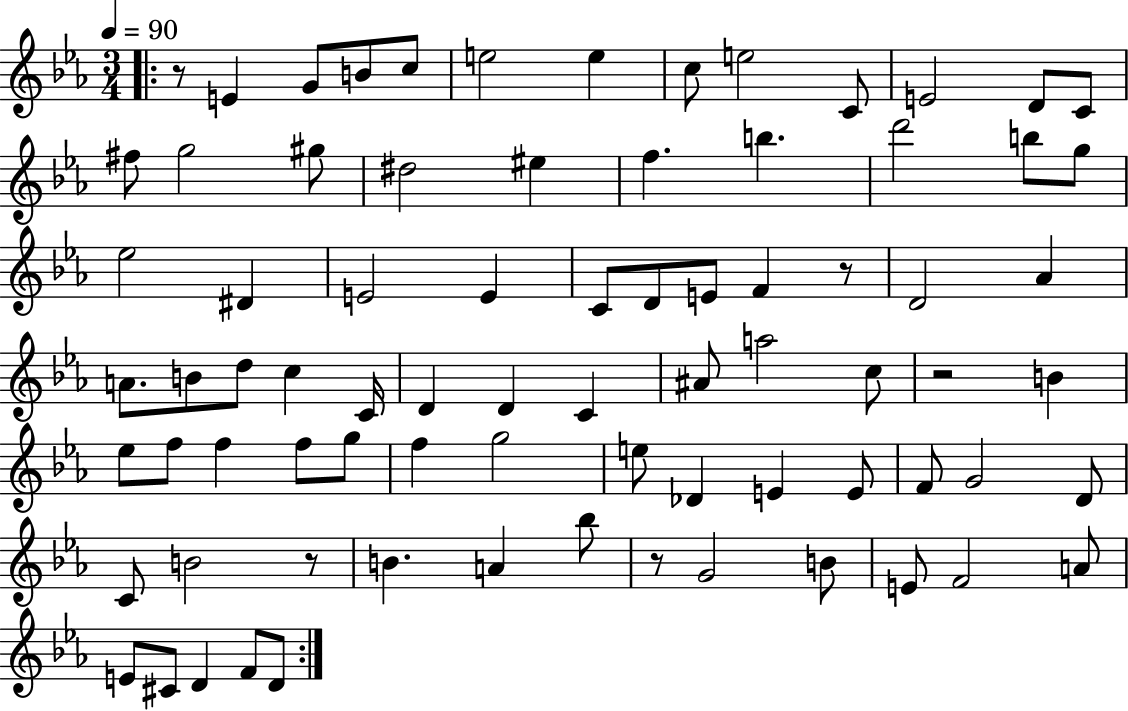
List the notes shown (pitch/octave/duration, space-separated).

R/e E4/q G4/e B4/e C5/e E5/h E5/q C5/e E5/h C4/e E4/h D4/e C4/e F#5/e G5/h G#5/e D#5/h E#5/q F5/q. B5/q. D6/h B5/e G5/e Eb5/h D#4/q E4/h E4/q C4/e D4/e E4/e F4/q R/e D4/h Ab4/q A4/e. B4/e D5/e C5/q C4/s D4/q D4/q C4/q A#4/e A5/h C5/e R/h B4/q Eb5/e F5/e F5/q F5/e G5/e F5/q G5/h E5/e Db4/q E4/q E4/e F4/e G4/h D4/e C4/e B4/h R/e B4/q. A4/q Bb5/e R/e G4/h B4/e E4/e F4/h A4/e E4/e C#4/e D4/q F4/e D4/e